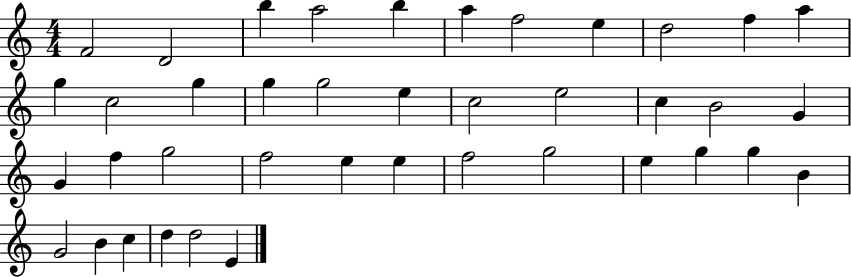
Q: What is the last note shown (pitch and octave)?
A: E4